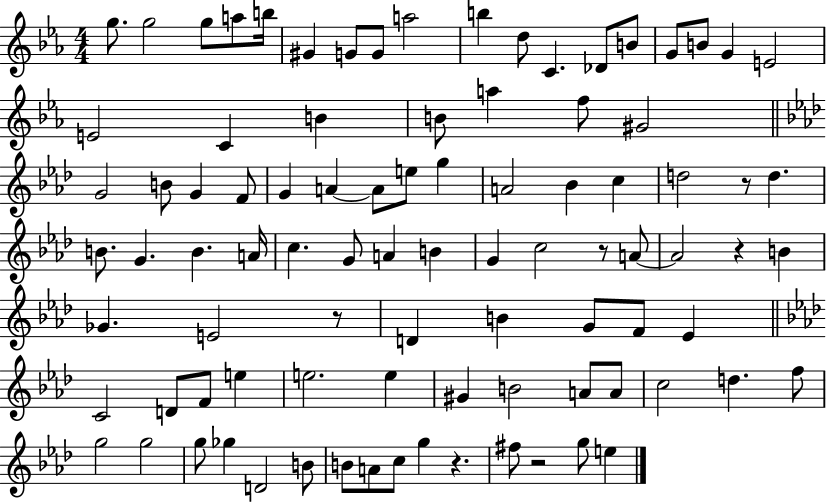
{
  \clef treble
  \numericTimeSignature
  \time 4/4
  \key ees \major
  g''8. g''2 g''8 a''8 b''16 | gis'4 g'8 g'8 a''2 | b''4 d''8 c'4. des'8 b'8 | g'8 b'8 g'4 e'2 | \break e'2 c'4 b'4 | b'8 a''4 f''8 gis'2 | \bar "||" \break \key aes \major g'2 b'8 g'4 f'8 | g'4 a'4~ a'8 e''8 g''4 | a'2 bes'4 c''4 | d''2 r8 d''4. | \break b'8. g'4. b'4. a'16 | c''4. g'8 a'4 b'4 | g'4 c''2 r8 a'8~ | a'2 r4 b'4 | \break ges'4. e'2 r8 | d'4 b'4 g'8 f'8 ees'4 | \bar "||" \break \key aes \major c'2 d'8 f'8 e''4 | e''2. e''4 | gis'4 b'2 a'8 a'8 | c''2 d''4. f''8 | \break g''2 g''2 | g''8 ges''4 d'2 b'8 | b'8 a'8 c''8 g''4 r4. | fis''8 r2 g''8 e''4 | \break \bar "|."
}